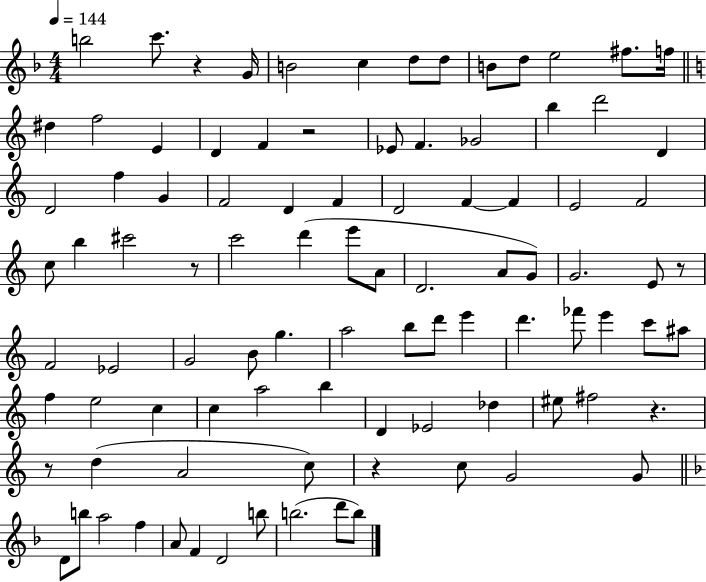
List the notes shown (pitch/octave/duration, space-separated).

B5/h C6/e. R/q G4/s B4/h C5/q D5/e D5/e B4/e D5/e E5/h F#5/e. F5/s D#5/q F5/h E4/q D4/q F4/q R/h Eb4/e F4/q. Gb4/h B5/q D6/h D4/q D4/h F5/q G4/q F4/h D4/q F4/q D4/h F4/q F4/q E4/h F4/h C5/e B5/q C#6/h R/e C6/h D6/q E6/e A4/e D4/h. A4/e G4/e G4/h. E4/e R/e F4/h Eb4/h G4/h B4/e G5/q. A5/h B5/e D6/e E6/q D6/q. Fb6/e E6/q C6/e A#5/e F5/q E5/h C5/q C5/q A5/h B5/q D4/q Eb4/h Db5/q E#5/e F#5/h R/q. R/e D5/q A4/h C5/e R/q C5/e G4/h G4/e D4/e B5/e A5/h F5/q A4/e F4/q D4/h B5/e B5/h. D6/e B5/e